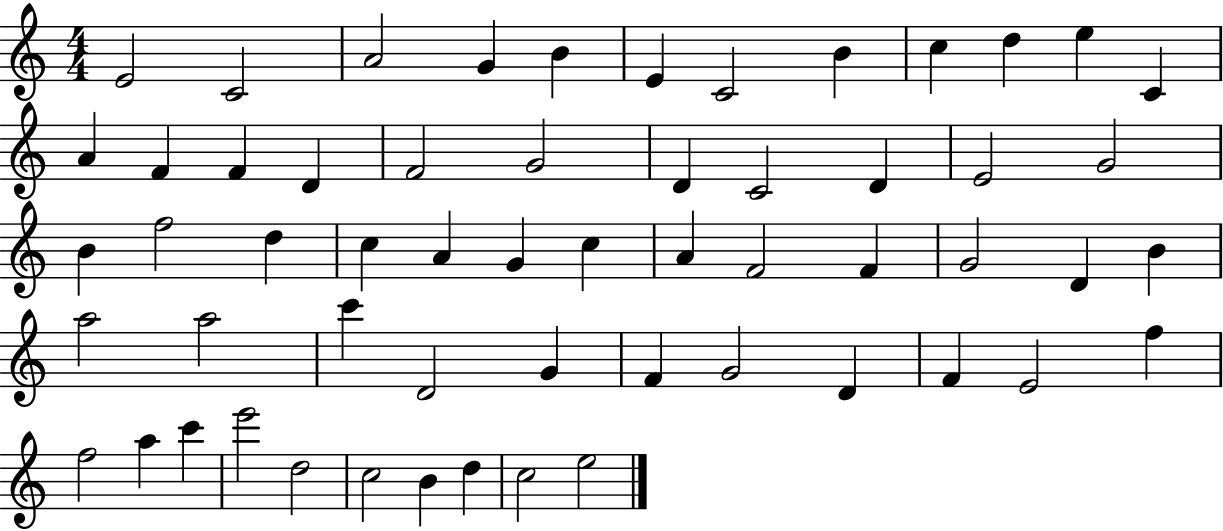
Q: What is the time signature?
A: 4/4